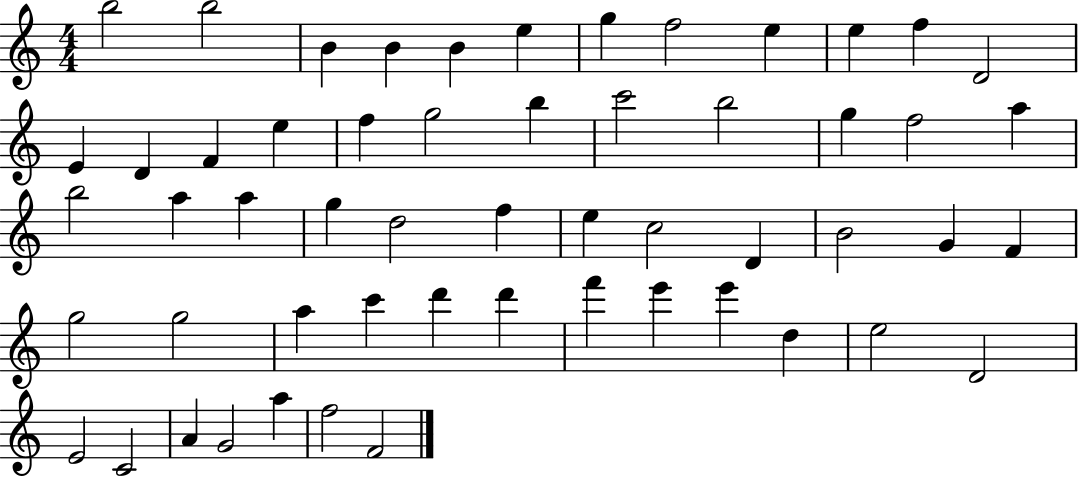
B5/h B5/h B4/q B4/q B4/q E5/q G5/q F5/h E5/q E5/q F5/q D4/h E4/q D4/q F4/q E5/q F5/q G5/h B5/q C6/h B5/h G5/q F5/h A5/q B5/h A5/q A5/q G5/q D5/h F5/q E5/q C5/h D4/q B4/h G4/q F4/q G5/h G5/h A5/q C6/q D6/q D6/q F6/q E6/q E6/q D5/q E5/h D4/h E4/h C4/h A4/q G4/h A5/q F5/h F4/h